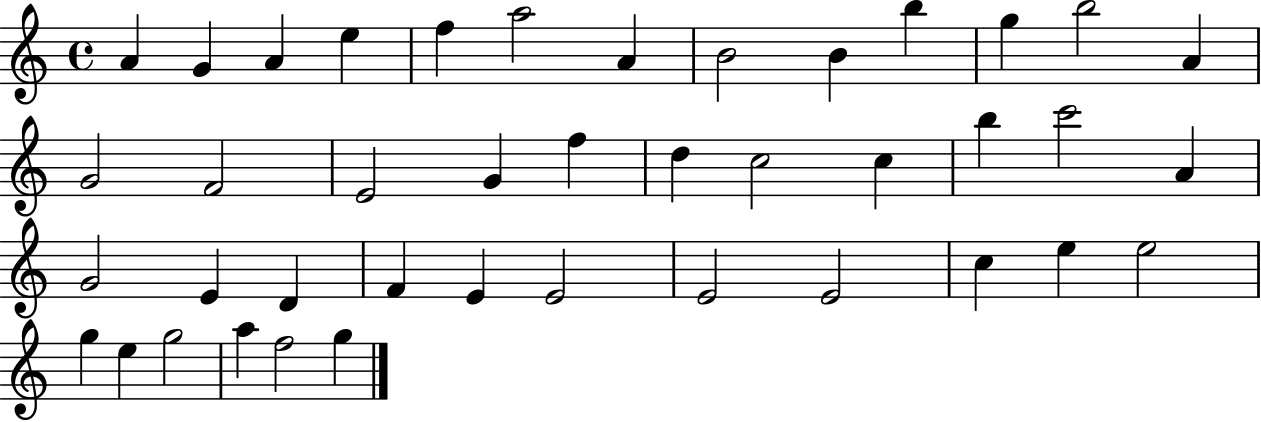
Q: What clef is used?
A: treble